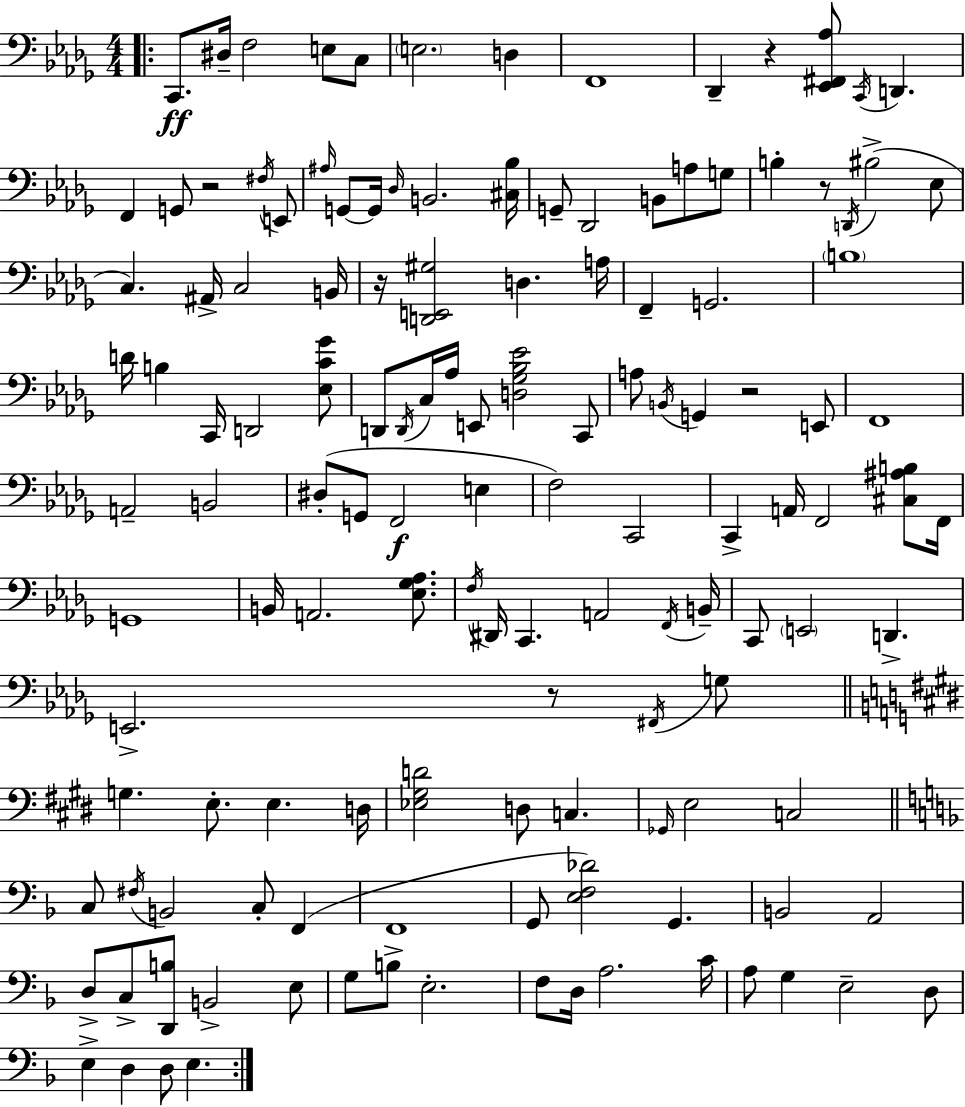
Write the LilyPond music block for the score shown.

{
  \clef bass
  \numericTimeSignature
  \time 4/4
  \key bes \minor
  \repeat volta 2 { \bar ".|:" c,8.\ff dis16-- f2 e8 c8 | \parenthesize e2. d4 | f,1 | des,4-- r4 <ees, fis, aes>8 \acciaccatura { c,16 } d,4. | \break f,4 g,8 r2 \acciaccatura { fis16 } e,8 | \grace { ais16 } g,8~ g,16 \grace { des16 } b,2. <cis bes>16 | g,8-- des,2 b,8 a8 g8 | b4-. r8 \acciaccatura { d,16 } bis2->( ees8 | \break c4.) ais,16-> c2 b,16 | r16 <d, e, gis>2 d4. a16 | f,4-- g,2. | \parenthesize b1 | \break d'16 b4 c,16 d,2 <ees c' ges'>8 | d,8 \acciaccatura { d,16 } c16 aes16 e,8 <d ges bes ees'>2 c,8 | a8 \acciaccatura { b,16 } g,4 r2 e,8 | f,1 | \break a,2-- b,2 | dis8-.( g,8 f,2\f e4 | f2) c,2 | c,4-> a,16 f,2 <cis ais b>8 f,16 | \break g,1 | b,16 a,2. <ees ges aes>8. | \acciaccatura { f16 } dis,16 c,4. a,2 \acciaccatura { f,16 } b,16-- | c,8 \parenthesize e,2 d,4.-> | \break e,2.-> r8 \acciaccatura { fis,16 } g8 | \bar "||" \break \key e \major g4. e8.-. e4. d16 | <ees gis d'>2 d8 c4. | \grace { ges,16 } e2 c2 | \bar "||" \break \key f \major c8 \acciaccatura { fis16 } b,2 c8-. f,4( | f,1 | g,8 <e f des'>2) g,4. | b,2 a,2 | \break d8-> c8-> <d, b>8 b,2-> e8 | g8 b8-> e2.-. | f8 d16 a2. c'16 | a8 g4 e2-- d8 | \break e4-> d4 d8 e4. | }
}